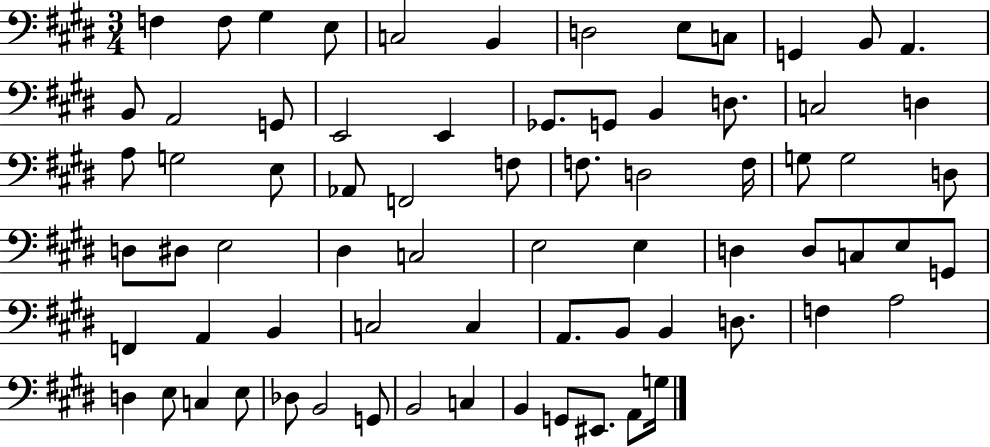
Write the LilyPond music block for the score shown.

{
  \clef bass
  \numericTimeSignature
  \time 3/4
  \key e \major
  f4 f8 gis4 e8 | c2 b,4 | d2 e8 c8 | g,4 b,8 a,4. | \break b,8 a,2 g,8 | e,2 e,4 | ges,8. g,8 b,4 d8. | c2 d4 | \break a8 g2 e8 | aes,8 f,2 f8 | f8. d2 f16 | g8 g2 d8 | \break d8 dis8 e2 | dis4 c2 | e2 e4 | d4 d8 c8 e8 g,8 | \break f,4 a,4 b,4 | c2 c4 | a,8. b,8 b,4 d8. | f4 a2 | \break d4 e8 c4 e8 | des8 b,2 g,8 | b,2 c4 | b,4 g,8 eis,8. a,8 g16 | \break \bar "|."
}